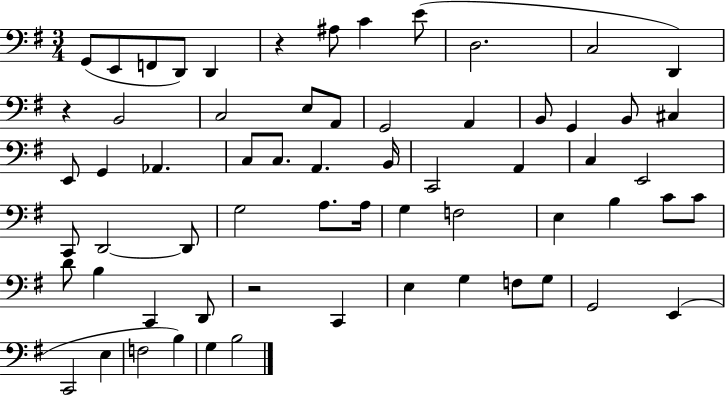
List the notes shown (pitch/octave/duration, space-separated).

G2/e E2/e F2/e D2/e D2/q R/q A#3/e C4/q E4/e D3/h. C3/h D2/q R/q B2/h C3/h E3/e A2/e G2/h A2/q B2/e G2/q B2/e C#3/q E2/e G2/q Ab2/q. C3/e C3/e. A2/q. B2/s C2/h A2/q C3/q E2/h C2/e D2/h D2/e G3/h A3/e. A3/s G3/q F3/h E3/q B3/q C4/e C4/e D4/e B3/q C2/q D2/e R/h C2/q E3/q G3/q F3/e G3/e G2/h E2/q C2/h E3/q F3/h B3/q G3/q B3/h